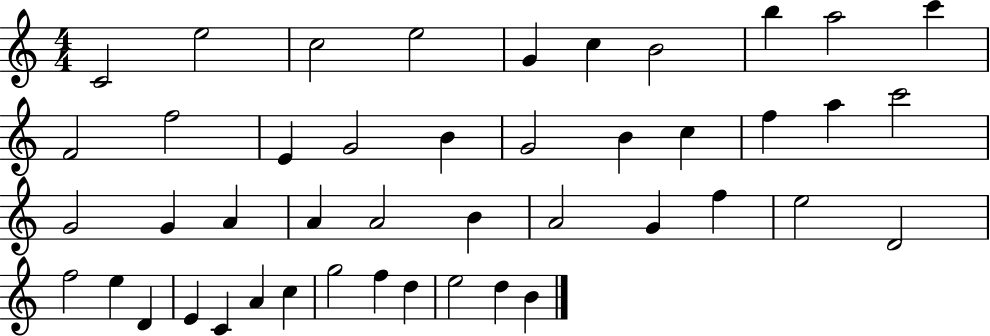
X:1
T:
M:4/4
L:1/8
K:C
C4 e4 | c4 e4 | G2 c2 B4 | b2 a4 c'2 |
F4 f4 | E2 G4 B2 | G4 B2 c2 | f2 a2 c'4 |
G4 G2 A2 | A2 A4 B2 | A4 G2 f2 | e4 D4 |
f4 e2 D2 | E2 C2 A2 c2 | g4 f2 d2 | e4 d2 B2 |]